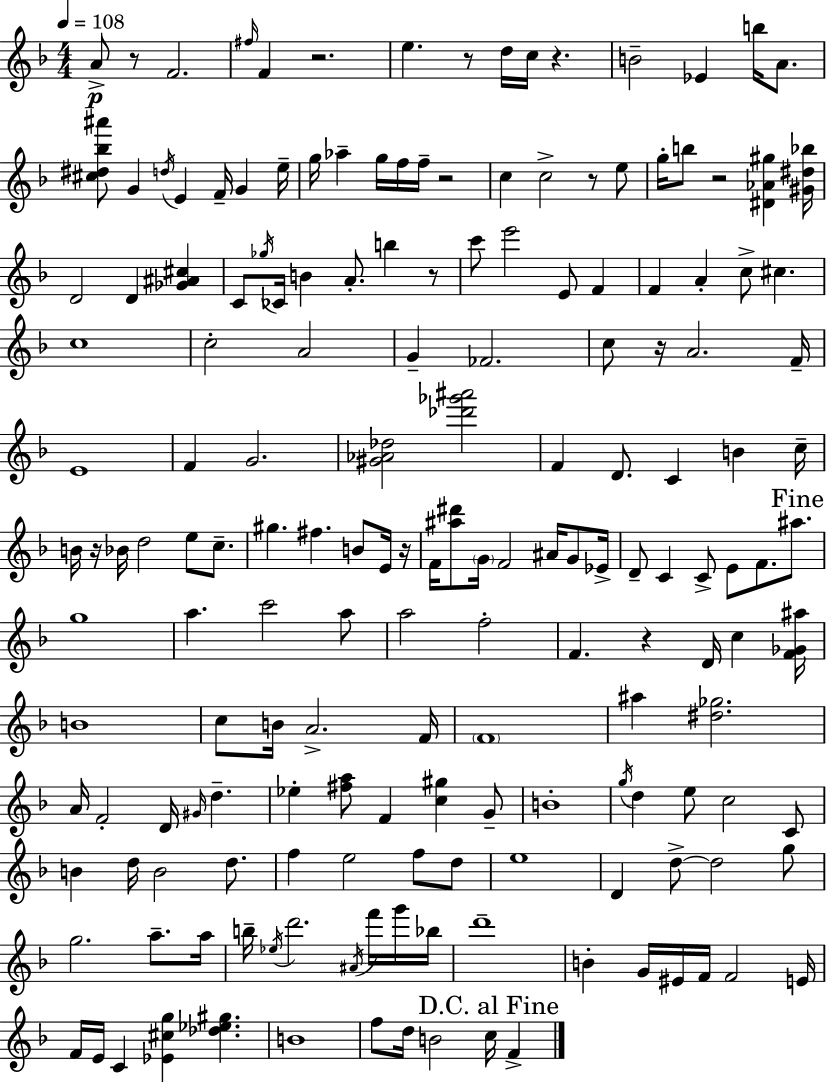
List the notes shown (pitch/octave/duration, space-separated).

A4/e R/e F4/h. {F#5/s} F4/q R/h. E5/q. R/e D5/s C5/s R/q. B4/h Eb4/q B5/s A4/e. [C#5,D#5,Bb5,A#6]/e G4/q {D5/s} E4/q F4/s G4/q E5/s G5/s Ab5/q G5/s F5/s F5/s R/h C5/q C5/h R/e E5/e G5/s B5/e R/h [D#4,Ab4,G#5]/q [G#4,D#5,Bb5]/s D4/h D4/q [Gb4,A#4,C#5]/q C4/e {Gb5/s} Cb4/s B4/q A4/e. B5/q R/e C6/e E6/h E4/e F4/q F4/q A4/q C5/e C#5/q. C5/w C5/h A4/h G4/q Fb4/h. C5/e R/s A4/h. F4/s E4/w F4/q G4/h. [G#4,Ab4,Db5]/h [Db6,Gb6,A#6]/h F4/q D4/e. C4/q B4/q C5/s B4/s R/s Bb4/s D5/h E5/e C5/e. G#5/q. F#5/q. B4/e E4/s R/s F4/s [A#5,D#6]/e G4/s F4/h A#4/s G4/e Eb4/s D4/e C4/q C4/e E4/e F4/e. A#5/e. G5/w A5/q. C6/h A5/e A5/h F5/h F4/q. R/q D4/s C5/q [F4,Gb4,A#5]/s B4/w C5/e B4/s A4/h. F4/s F4/w A#5/q [D#5,Gb5]/h. A4/s F4/h D4/s {G#4/s} D5/q. Eb5/q [F#5,A5]/e F4/q [C5,G#5]/q G4/e B4/w {G5/s} D5/q E5/e C5/h C4/e B4/q D5/s B4/h D5/e. F5/q E5/h F5/e D5/e E5/w D4/q D5/e D5/h G5/e G5/h. A5/e. A5/s B5/s {Eb5/s} D6/h. {A#4/s} F6/s G6/s Bb5/s D6/w B4/q G4/s E#4/s F4/s F4/h E4/s F4/s E4/s C4/q [Eb4,C#5,G5]/q [Db5,Eb5,G#5]/q. B4/w F5/e D5/s B4/h C5/s F4/q